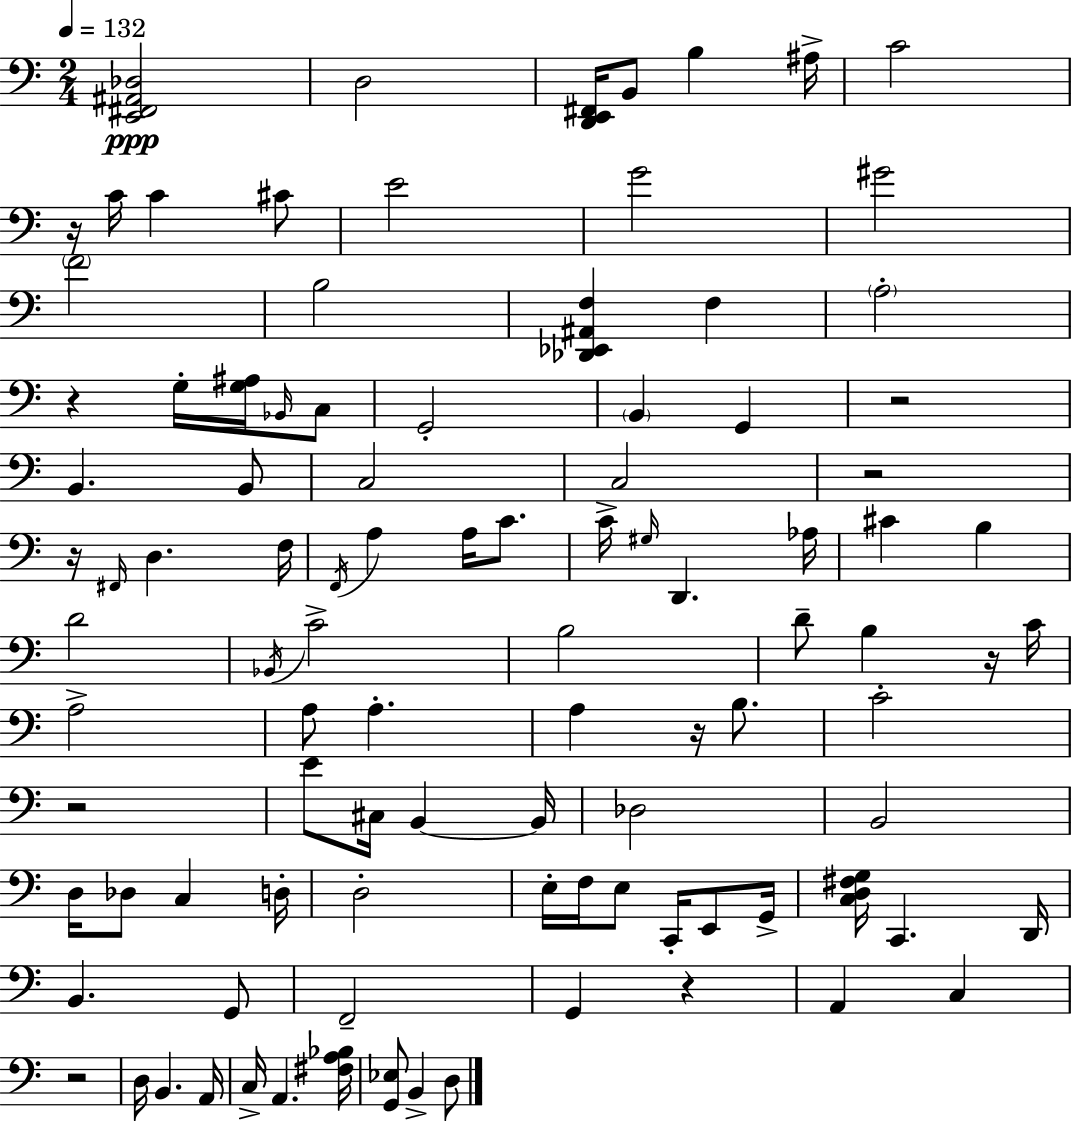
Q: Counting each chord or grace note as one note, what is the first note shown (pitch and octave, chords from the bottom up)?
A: [E2,F#2,A#2,Db3]